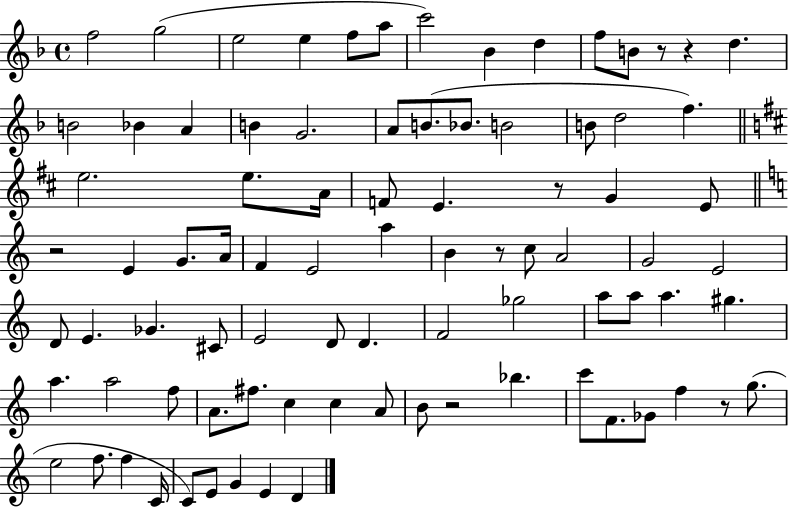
F5/h G5/h E5/h E5/q F5/e A5/e C6/h Bb4/q D5/q F5/e B4/e R/e R/q D5/q. B4/h Bb4/q A4/q B4/q G4/h. A4/e B4/e. Bb4/e. B4/h B4/e D5/h F5/q. E5/h. E5/e. A4/s F4/e E4/q. R/e G4/q E4/e R/h E4/q G4/e. A4/s F4/q E4/h A5/q B4/q R/e C5/e A4/h G4/h E4/h D4/e E4/q. Gb4/q. C#4/e E4/h D4/e D4/q. F4/h Gb5/h A5/e A5/e A5/q. G#5/q. A5/q. A5/h F5/e A4/e. F#5/e. C5/q C5/q A4/e B4/e R/h Bb5/q. C6/e F4/e. Gb4/e F5/q R/e G5/e. E5/h F5/e. F5/q C4/s C4/e E4/e G4/q E4/q D4/q